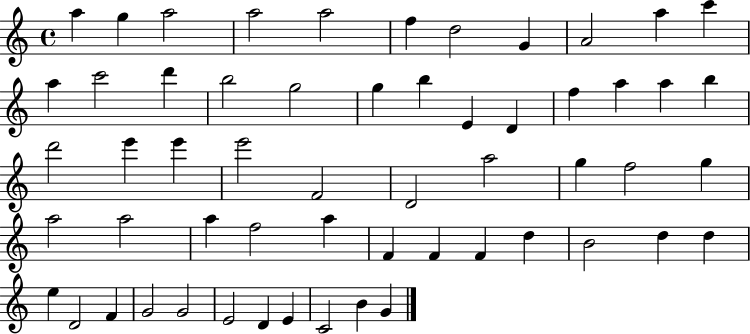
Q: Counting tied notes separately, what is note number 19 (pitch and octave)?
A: E4